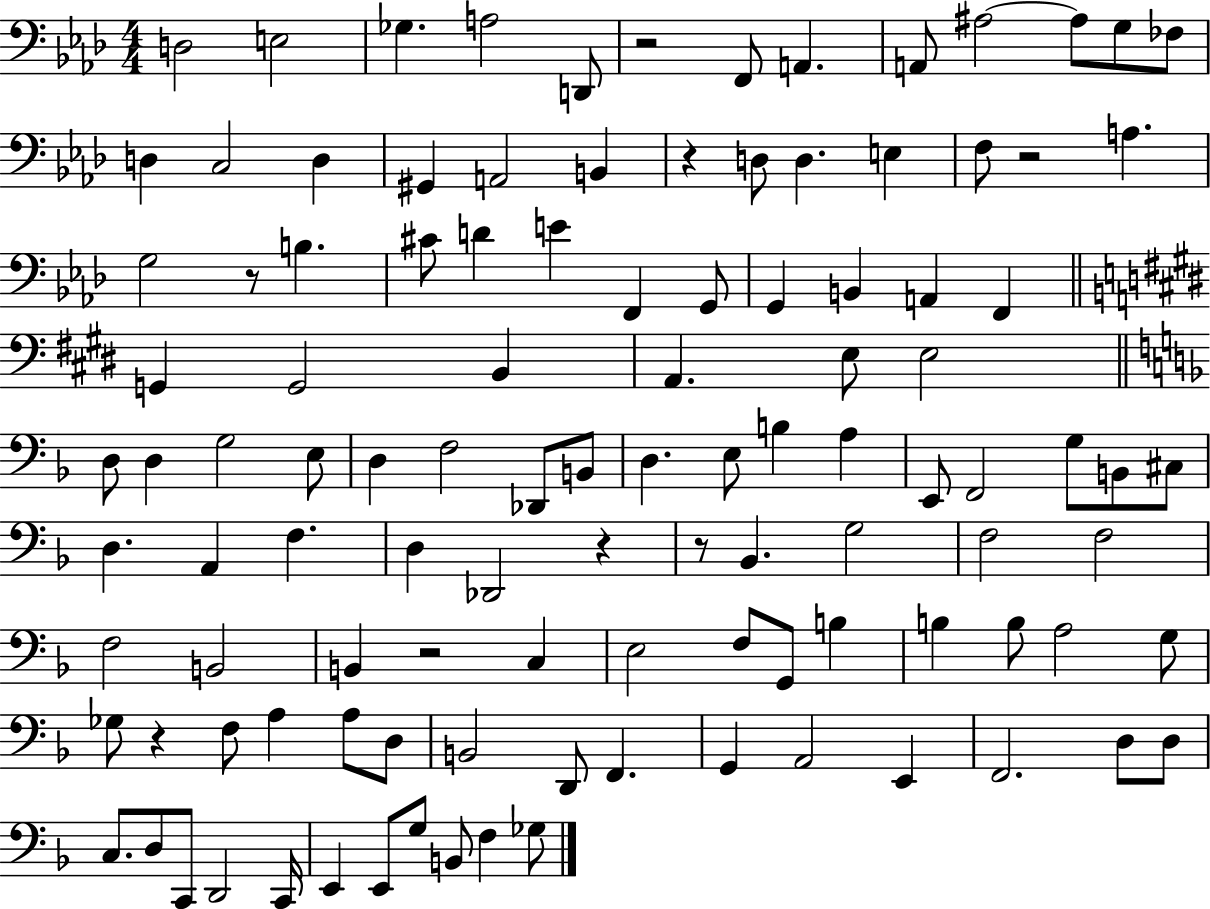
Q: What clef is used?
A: bass